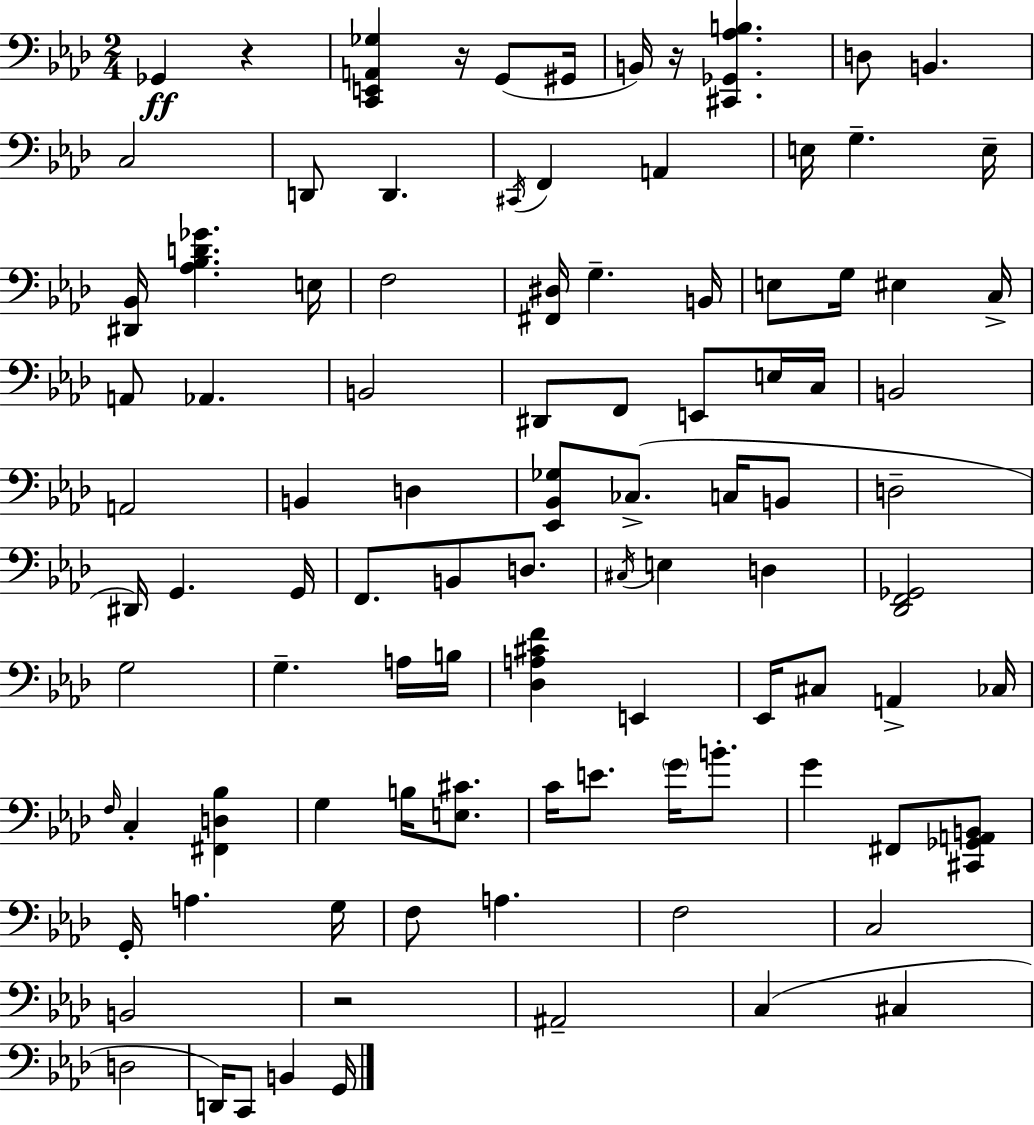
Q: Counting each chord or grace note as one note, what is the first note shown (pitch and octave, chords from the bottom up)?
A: Gb2